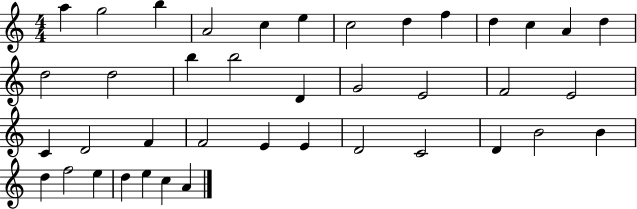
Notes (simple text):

A5/q G5/h B5/q A4/h C5/q E5/q C5/h D5/q F5/q D5/q C5/q A4/q D5/q D5/h D5/h B5/q B5/h D4/q G4/h E4/h F4/h E4/h C4/q D4/h F4/q F4/h E4/q E4/q D4/h C4/h D4/q B4/h B4/q D5/q F5/h E5/q D5/q E5/q C5/q A4/q